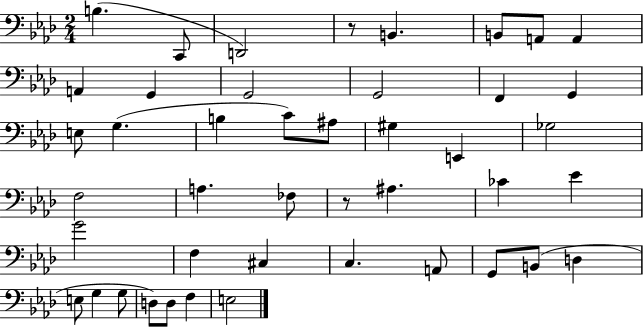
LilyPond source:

{
  \clef bass
  \numericTimeSignature
  \time 2/4
  \key aes \major
  b4.( c,8 | d,2) | r8 b,4. | b,8 a,8 a,4 | \break a,4 g,4 | g,2 | g,2 | f,4 g,4 | \break e8 g4.( | b4 c'8) ais8 | gis4 e,4 | ges2 | \break f2 | a4. fes8 | r8 ais4. | ces'4 ees'4 | \break g'2 | f4 cis4 | c4. a,8 | g,8 b,8( d4 | \break e8 g4 g8 | d8) d8 f4 | e2 | \bar "|."
}